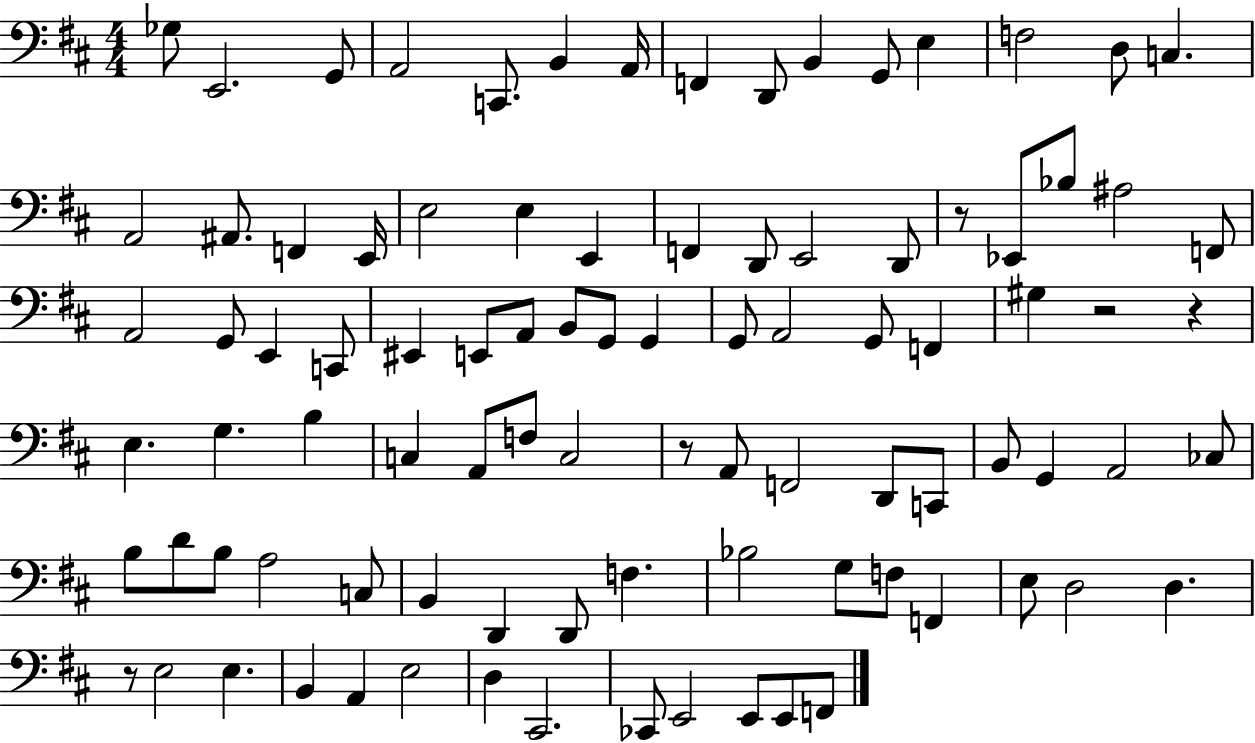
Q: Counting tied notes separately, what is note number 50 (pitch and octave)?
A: A2